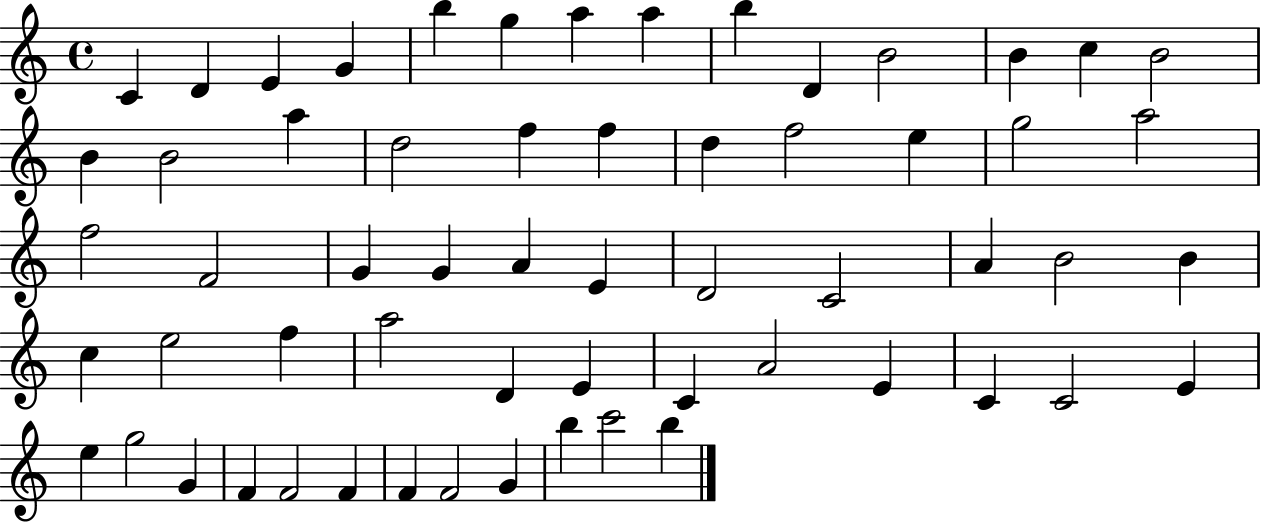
X:1
T:
M:C
L:1/8
K:C
C2 D2 E2 G2 | b2 g2 a2 a2 | b2 D2 B4 | B2 c2 B4 |
B2 B4 a2 | d4 f2 f2 | d2 f4 e2 | g4 a4 |
f4 F4 | G2 G2 A2 E2 | D4 C4 | A2 B4 B2 |
c2 e4 f2 | a4 D2 E2 | C2 A4 E2 | C2 C4 E2 |
e2 g4 G2 | F2 F4 F2 | F2 F4 G2 | b2 c'4 b2 |]